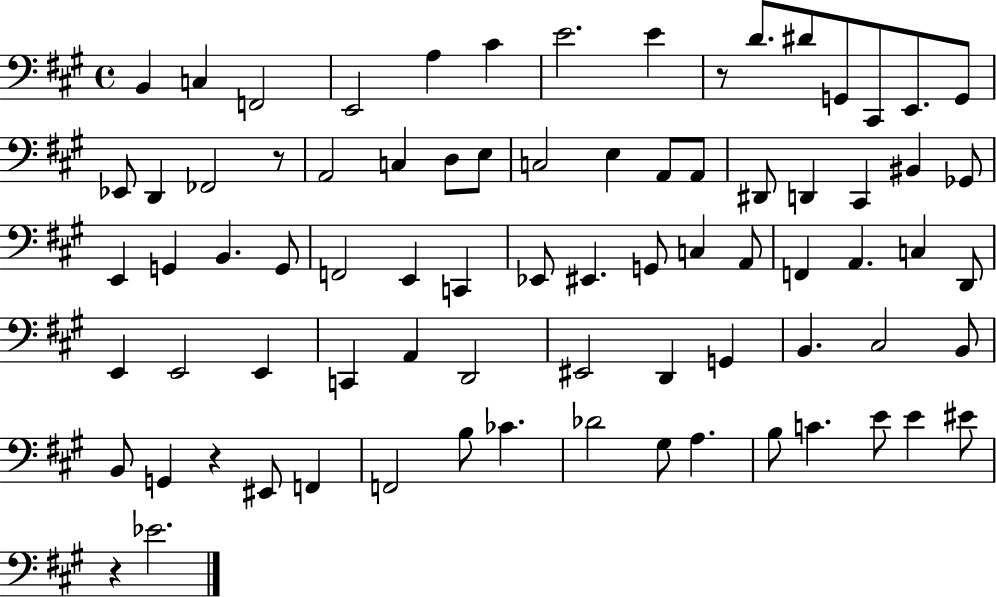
{
  \clef bass
  \time 4/4
  \defaultTimeSignature
  \key a \major
  b,4 c4 f,2 | e,2 a4 cis'4 | e'2. e'4 | r8 d'8. dis'8 g,8 cis,8 e,8. g,8 | \break ees,8 d,4 fes,2 r8 | a,2 c4 d8 e8 | c2 e4 a,8 a,8 | dis,8 d,4 cis,4 bis,4 ges,8 | \break e,4 g,4 b,4. g,8 | f,2 e,4 c,4 | ees,8 eis,4. g,8 c4 a,8 | f,4 a,4. c4 d,8 | \break e,4 e,2 e,4 | c,4 a,4 d,2 | eis,2 d,4 g,4 | b,4. cis2 b,8 | \break b,8 g,4 r4 eis,8 f,4 | f,2 b8 ces'4. | des'2 gis8 a4. | b8 c'4. e'8 e'4 eis'8 | \break r4 ees'2. | \bar "|."
}